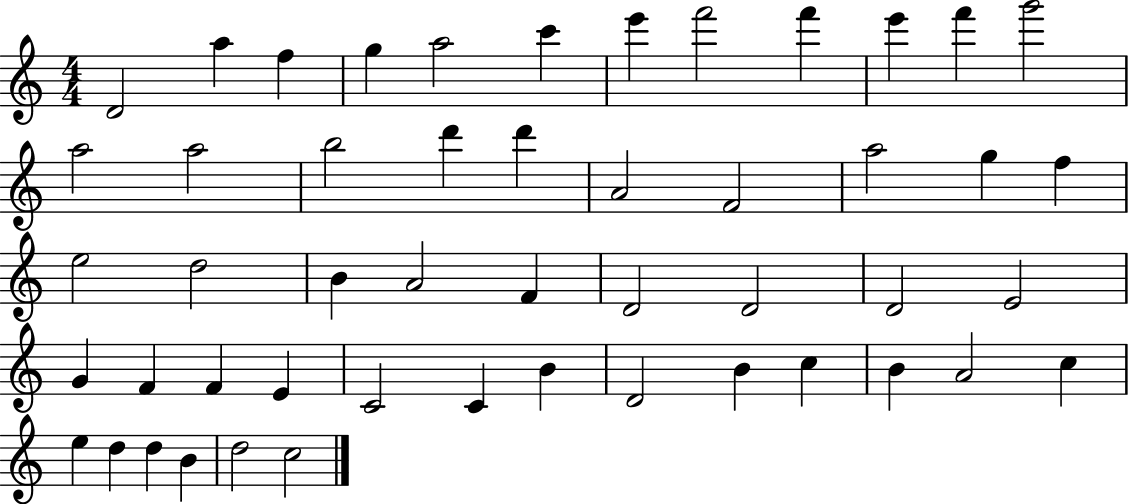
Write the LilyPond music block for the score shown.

{
  \clef treble
  \numericTimeSignature
  \time 4/4
  \key c \major
  d'2 a''4 f''4 | g''4 a''2 c'''4 | e'''4 f'''2 f'''4 | e'''4 f'''4 g'''2 | \break a''2 a''2 | b''2 d'''4 d'''4 | a'2 f'2 | a''2 g''4 f''4 | \break e''2 d''2 | b'4 a'2 f'4 | d'2 d'2 | d'2 e'2 | \break g'4 f'4 f'4 e'4 | c'2 c'4 b'4 | d'2 b'4 c''4 | b'4 a'2 c''4 | \break e''4 d''4 d''4 b'4 | d''2 c''2 | \bar "|."
}